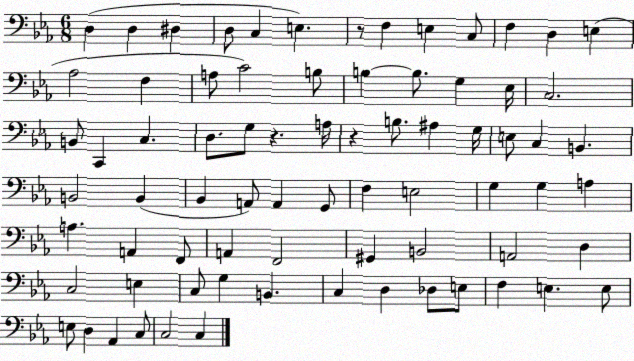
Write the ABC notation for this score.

X:1
T:
M:6/8
L:1/8
K:Eb clef=bass
(D,2 D,2 ^D,2 | D, C,2 =E,3) | z F,2 =E,2 C, | F,2 D,2 (=E,2 |
A,4 F,2 | =A, C4) =B, | =B,2- =B,3/2 G,2 E,/2 | C,6 |
=B,, C,,2 C,3 | D,3/2 G, z3 =A,/2 | z2 =B,3/2 ^A,2 G,/2 | =E, C,2 =B,,3 |
=B,,4 (=B,,2 | B,,2 =A,,) =A,,2 G,, | F,2 =E,4 | G,2 G,2 =A,2 |
=A,3 =A,,2 F,, | =A,,2 F,,4 | ^G,,2 =B,,4 | =A,,4 D,2 |
C,4 =E,2 | C, G,2 =B,,3 | C,2 D,2 _D, =E, | F,2 =E,3 =E, |
=E, D,2 A,,2 C, | C,4 C,2 |]